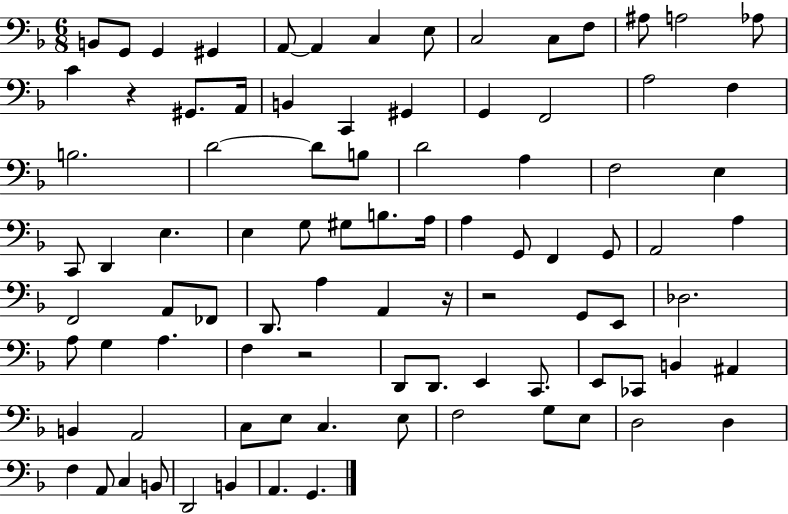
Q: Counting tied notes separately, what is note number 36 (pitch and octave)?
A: E3